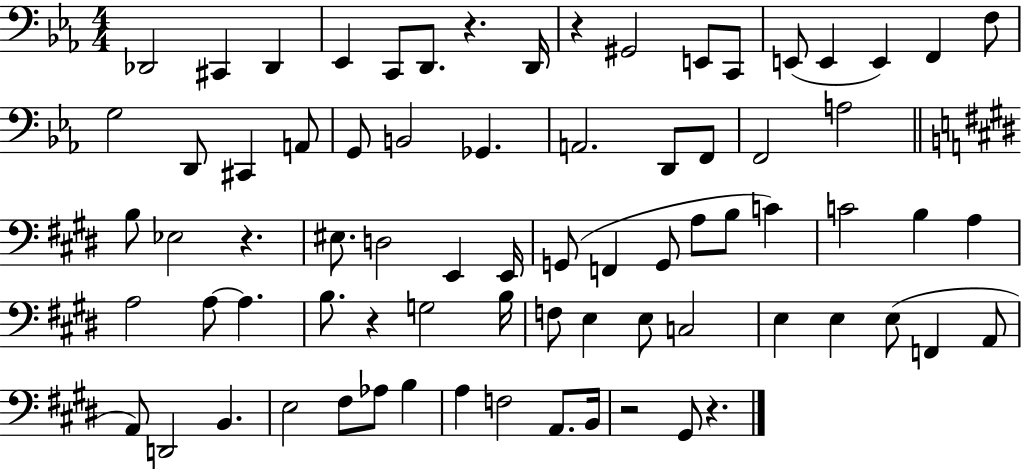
{
  \clef bass
  \numericTimeSignature
  \time 4/4
  \key ees \major
  des,2 cis,4 des,4 | ees,4 c,8 d,8. r4. d,16 | r4 gis,2 e,8 c,8 | e,8( e,4 e,4) f,4 f8 | \break g2 d,8 cis,4 a,8 | g,8 b,2 ges,4. | a,2. d,8 f,8 | f,2 a2 | \break \bar "||" \break \key e \major b8 ees2 r4. | eis8. d2 e,4 e,16 | g,8( f,4 g,8 a8 b8 c'4) | c'2 b4 a4 | \break a2 a8~ a4. | b8. r4 g2 b16 | f8 e4 e8 c2 | e4 e4 e8( f,4 a,8 | \break a,8) d,2 b,4. | e2 fis8 aes8 b4 | a4 f2 a,8. b,16 | r2 gis,8 r4. | \break \bar "|."
}